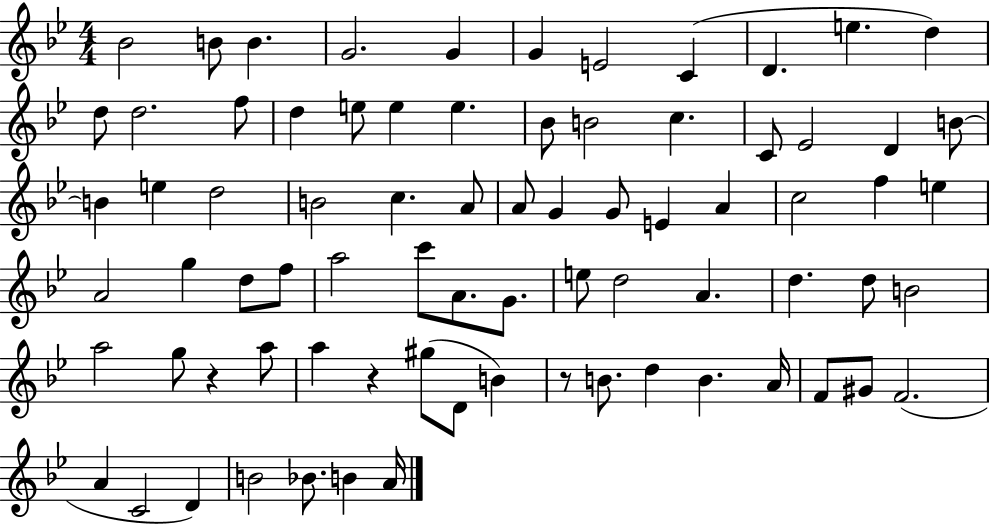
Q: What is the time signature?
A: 4/4